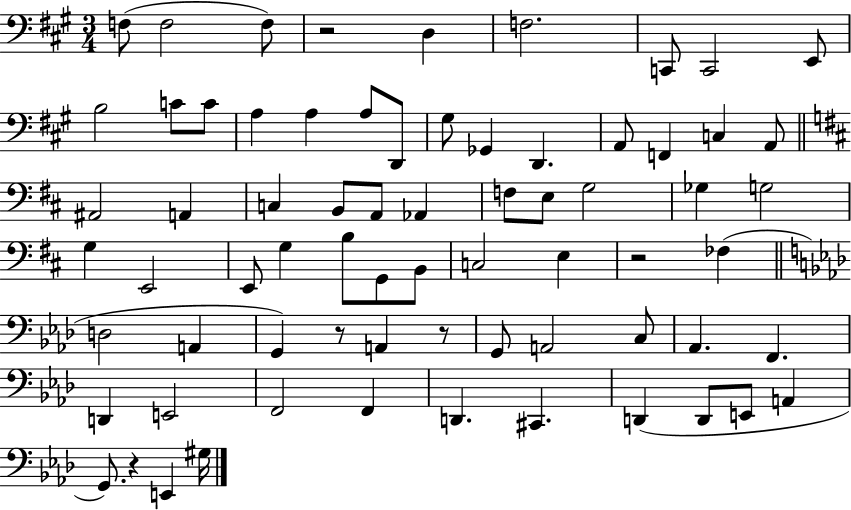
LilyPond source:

{
  \clef bass
  \numericTimeSignature
  \time 3/4
  \key a \major
  f8( f2 f8) | r2 d4 | f2. | c,8 c,2 e,8 | \break b2 c'8 c'8 | a4 a4 a8 d,8 | gis8 ges,4 d,4. | a,8 f,4 c4 a,8 | \break \bar "||" \break \key d \major ais,2 a,4 | c4 b,8 a,8 aes,4 | f8 e8 g2 | ges4 g2 | \break g4 e,2 | e,8 g4 b8 g,8 b,8 | c2 e4 | r2 fes4( | \break \bar "||" \break \key aes \major d2 a,4 | g,4) r8 a,4 r8 | g,8 a,2 c8 | aes,4. f,4. | \break d,4 e,2 | f,2 f,4 | d,4. cis,4. | d,4( d,8 e,8 a,4 | \break g,8.) r4 e,4 gis16 | \bar "|."
}